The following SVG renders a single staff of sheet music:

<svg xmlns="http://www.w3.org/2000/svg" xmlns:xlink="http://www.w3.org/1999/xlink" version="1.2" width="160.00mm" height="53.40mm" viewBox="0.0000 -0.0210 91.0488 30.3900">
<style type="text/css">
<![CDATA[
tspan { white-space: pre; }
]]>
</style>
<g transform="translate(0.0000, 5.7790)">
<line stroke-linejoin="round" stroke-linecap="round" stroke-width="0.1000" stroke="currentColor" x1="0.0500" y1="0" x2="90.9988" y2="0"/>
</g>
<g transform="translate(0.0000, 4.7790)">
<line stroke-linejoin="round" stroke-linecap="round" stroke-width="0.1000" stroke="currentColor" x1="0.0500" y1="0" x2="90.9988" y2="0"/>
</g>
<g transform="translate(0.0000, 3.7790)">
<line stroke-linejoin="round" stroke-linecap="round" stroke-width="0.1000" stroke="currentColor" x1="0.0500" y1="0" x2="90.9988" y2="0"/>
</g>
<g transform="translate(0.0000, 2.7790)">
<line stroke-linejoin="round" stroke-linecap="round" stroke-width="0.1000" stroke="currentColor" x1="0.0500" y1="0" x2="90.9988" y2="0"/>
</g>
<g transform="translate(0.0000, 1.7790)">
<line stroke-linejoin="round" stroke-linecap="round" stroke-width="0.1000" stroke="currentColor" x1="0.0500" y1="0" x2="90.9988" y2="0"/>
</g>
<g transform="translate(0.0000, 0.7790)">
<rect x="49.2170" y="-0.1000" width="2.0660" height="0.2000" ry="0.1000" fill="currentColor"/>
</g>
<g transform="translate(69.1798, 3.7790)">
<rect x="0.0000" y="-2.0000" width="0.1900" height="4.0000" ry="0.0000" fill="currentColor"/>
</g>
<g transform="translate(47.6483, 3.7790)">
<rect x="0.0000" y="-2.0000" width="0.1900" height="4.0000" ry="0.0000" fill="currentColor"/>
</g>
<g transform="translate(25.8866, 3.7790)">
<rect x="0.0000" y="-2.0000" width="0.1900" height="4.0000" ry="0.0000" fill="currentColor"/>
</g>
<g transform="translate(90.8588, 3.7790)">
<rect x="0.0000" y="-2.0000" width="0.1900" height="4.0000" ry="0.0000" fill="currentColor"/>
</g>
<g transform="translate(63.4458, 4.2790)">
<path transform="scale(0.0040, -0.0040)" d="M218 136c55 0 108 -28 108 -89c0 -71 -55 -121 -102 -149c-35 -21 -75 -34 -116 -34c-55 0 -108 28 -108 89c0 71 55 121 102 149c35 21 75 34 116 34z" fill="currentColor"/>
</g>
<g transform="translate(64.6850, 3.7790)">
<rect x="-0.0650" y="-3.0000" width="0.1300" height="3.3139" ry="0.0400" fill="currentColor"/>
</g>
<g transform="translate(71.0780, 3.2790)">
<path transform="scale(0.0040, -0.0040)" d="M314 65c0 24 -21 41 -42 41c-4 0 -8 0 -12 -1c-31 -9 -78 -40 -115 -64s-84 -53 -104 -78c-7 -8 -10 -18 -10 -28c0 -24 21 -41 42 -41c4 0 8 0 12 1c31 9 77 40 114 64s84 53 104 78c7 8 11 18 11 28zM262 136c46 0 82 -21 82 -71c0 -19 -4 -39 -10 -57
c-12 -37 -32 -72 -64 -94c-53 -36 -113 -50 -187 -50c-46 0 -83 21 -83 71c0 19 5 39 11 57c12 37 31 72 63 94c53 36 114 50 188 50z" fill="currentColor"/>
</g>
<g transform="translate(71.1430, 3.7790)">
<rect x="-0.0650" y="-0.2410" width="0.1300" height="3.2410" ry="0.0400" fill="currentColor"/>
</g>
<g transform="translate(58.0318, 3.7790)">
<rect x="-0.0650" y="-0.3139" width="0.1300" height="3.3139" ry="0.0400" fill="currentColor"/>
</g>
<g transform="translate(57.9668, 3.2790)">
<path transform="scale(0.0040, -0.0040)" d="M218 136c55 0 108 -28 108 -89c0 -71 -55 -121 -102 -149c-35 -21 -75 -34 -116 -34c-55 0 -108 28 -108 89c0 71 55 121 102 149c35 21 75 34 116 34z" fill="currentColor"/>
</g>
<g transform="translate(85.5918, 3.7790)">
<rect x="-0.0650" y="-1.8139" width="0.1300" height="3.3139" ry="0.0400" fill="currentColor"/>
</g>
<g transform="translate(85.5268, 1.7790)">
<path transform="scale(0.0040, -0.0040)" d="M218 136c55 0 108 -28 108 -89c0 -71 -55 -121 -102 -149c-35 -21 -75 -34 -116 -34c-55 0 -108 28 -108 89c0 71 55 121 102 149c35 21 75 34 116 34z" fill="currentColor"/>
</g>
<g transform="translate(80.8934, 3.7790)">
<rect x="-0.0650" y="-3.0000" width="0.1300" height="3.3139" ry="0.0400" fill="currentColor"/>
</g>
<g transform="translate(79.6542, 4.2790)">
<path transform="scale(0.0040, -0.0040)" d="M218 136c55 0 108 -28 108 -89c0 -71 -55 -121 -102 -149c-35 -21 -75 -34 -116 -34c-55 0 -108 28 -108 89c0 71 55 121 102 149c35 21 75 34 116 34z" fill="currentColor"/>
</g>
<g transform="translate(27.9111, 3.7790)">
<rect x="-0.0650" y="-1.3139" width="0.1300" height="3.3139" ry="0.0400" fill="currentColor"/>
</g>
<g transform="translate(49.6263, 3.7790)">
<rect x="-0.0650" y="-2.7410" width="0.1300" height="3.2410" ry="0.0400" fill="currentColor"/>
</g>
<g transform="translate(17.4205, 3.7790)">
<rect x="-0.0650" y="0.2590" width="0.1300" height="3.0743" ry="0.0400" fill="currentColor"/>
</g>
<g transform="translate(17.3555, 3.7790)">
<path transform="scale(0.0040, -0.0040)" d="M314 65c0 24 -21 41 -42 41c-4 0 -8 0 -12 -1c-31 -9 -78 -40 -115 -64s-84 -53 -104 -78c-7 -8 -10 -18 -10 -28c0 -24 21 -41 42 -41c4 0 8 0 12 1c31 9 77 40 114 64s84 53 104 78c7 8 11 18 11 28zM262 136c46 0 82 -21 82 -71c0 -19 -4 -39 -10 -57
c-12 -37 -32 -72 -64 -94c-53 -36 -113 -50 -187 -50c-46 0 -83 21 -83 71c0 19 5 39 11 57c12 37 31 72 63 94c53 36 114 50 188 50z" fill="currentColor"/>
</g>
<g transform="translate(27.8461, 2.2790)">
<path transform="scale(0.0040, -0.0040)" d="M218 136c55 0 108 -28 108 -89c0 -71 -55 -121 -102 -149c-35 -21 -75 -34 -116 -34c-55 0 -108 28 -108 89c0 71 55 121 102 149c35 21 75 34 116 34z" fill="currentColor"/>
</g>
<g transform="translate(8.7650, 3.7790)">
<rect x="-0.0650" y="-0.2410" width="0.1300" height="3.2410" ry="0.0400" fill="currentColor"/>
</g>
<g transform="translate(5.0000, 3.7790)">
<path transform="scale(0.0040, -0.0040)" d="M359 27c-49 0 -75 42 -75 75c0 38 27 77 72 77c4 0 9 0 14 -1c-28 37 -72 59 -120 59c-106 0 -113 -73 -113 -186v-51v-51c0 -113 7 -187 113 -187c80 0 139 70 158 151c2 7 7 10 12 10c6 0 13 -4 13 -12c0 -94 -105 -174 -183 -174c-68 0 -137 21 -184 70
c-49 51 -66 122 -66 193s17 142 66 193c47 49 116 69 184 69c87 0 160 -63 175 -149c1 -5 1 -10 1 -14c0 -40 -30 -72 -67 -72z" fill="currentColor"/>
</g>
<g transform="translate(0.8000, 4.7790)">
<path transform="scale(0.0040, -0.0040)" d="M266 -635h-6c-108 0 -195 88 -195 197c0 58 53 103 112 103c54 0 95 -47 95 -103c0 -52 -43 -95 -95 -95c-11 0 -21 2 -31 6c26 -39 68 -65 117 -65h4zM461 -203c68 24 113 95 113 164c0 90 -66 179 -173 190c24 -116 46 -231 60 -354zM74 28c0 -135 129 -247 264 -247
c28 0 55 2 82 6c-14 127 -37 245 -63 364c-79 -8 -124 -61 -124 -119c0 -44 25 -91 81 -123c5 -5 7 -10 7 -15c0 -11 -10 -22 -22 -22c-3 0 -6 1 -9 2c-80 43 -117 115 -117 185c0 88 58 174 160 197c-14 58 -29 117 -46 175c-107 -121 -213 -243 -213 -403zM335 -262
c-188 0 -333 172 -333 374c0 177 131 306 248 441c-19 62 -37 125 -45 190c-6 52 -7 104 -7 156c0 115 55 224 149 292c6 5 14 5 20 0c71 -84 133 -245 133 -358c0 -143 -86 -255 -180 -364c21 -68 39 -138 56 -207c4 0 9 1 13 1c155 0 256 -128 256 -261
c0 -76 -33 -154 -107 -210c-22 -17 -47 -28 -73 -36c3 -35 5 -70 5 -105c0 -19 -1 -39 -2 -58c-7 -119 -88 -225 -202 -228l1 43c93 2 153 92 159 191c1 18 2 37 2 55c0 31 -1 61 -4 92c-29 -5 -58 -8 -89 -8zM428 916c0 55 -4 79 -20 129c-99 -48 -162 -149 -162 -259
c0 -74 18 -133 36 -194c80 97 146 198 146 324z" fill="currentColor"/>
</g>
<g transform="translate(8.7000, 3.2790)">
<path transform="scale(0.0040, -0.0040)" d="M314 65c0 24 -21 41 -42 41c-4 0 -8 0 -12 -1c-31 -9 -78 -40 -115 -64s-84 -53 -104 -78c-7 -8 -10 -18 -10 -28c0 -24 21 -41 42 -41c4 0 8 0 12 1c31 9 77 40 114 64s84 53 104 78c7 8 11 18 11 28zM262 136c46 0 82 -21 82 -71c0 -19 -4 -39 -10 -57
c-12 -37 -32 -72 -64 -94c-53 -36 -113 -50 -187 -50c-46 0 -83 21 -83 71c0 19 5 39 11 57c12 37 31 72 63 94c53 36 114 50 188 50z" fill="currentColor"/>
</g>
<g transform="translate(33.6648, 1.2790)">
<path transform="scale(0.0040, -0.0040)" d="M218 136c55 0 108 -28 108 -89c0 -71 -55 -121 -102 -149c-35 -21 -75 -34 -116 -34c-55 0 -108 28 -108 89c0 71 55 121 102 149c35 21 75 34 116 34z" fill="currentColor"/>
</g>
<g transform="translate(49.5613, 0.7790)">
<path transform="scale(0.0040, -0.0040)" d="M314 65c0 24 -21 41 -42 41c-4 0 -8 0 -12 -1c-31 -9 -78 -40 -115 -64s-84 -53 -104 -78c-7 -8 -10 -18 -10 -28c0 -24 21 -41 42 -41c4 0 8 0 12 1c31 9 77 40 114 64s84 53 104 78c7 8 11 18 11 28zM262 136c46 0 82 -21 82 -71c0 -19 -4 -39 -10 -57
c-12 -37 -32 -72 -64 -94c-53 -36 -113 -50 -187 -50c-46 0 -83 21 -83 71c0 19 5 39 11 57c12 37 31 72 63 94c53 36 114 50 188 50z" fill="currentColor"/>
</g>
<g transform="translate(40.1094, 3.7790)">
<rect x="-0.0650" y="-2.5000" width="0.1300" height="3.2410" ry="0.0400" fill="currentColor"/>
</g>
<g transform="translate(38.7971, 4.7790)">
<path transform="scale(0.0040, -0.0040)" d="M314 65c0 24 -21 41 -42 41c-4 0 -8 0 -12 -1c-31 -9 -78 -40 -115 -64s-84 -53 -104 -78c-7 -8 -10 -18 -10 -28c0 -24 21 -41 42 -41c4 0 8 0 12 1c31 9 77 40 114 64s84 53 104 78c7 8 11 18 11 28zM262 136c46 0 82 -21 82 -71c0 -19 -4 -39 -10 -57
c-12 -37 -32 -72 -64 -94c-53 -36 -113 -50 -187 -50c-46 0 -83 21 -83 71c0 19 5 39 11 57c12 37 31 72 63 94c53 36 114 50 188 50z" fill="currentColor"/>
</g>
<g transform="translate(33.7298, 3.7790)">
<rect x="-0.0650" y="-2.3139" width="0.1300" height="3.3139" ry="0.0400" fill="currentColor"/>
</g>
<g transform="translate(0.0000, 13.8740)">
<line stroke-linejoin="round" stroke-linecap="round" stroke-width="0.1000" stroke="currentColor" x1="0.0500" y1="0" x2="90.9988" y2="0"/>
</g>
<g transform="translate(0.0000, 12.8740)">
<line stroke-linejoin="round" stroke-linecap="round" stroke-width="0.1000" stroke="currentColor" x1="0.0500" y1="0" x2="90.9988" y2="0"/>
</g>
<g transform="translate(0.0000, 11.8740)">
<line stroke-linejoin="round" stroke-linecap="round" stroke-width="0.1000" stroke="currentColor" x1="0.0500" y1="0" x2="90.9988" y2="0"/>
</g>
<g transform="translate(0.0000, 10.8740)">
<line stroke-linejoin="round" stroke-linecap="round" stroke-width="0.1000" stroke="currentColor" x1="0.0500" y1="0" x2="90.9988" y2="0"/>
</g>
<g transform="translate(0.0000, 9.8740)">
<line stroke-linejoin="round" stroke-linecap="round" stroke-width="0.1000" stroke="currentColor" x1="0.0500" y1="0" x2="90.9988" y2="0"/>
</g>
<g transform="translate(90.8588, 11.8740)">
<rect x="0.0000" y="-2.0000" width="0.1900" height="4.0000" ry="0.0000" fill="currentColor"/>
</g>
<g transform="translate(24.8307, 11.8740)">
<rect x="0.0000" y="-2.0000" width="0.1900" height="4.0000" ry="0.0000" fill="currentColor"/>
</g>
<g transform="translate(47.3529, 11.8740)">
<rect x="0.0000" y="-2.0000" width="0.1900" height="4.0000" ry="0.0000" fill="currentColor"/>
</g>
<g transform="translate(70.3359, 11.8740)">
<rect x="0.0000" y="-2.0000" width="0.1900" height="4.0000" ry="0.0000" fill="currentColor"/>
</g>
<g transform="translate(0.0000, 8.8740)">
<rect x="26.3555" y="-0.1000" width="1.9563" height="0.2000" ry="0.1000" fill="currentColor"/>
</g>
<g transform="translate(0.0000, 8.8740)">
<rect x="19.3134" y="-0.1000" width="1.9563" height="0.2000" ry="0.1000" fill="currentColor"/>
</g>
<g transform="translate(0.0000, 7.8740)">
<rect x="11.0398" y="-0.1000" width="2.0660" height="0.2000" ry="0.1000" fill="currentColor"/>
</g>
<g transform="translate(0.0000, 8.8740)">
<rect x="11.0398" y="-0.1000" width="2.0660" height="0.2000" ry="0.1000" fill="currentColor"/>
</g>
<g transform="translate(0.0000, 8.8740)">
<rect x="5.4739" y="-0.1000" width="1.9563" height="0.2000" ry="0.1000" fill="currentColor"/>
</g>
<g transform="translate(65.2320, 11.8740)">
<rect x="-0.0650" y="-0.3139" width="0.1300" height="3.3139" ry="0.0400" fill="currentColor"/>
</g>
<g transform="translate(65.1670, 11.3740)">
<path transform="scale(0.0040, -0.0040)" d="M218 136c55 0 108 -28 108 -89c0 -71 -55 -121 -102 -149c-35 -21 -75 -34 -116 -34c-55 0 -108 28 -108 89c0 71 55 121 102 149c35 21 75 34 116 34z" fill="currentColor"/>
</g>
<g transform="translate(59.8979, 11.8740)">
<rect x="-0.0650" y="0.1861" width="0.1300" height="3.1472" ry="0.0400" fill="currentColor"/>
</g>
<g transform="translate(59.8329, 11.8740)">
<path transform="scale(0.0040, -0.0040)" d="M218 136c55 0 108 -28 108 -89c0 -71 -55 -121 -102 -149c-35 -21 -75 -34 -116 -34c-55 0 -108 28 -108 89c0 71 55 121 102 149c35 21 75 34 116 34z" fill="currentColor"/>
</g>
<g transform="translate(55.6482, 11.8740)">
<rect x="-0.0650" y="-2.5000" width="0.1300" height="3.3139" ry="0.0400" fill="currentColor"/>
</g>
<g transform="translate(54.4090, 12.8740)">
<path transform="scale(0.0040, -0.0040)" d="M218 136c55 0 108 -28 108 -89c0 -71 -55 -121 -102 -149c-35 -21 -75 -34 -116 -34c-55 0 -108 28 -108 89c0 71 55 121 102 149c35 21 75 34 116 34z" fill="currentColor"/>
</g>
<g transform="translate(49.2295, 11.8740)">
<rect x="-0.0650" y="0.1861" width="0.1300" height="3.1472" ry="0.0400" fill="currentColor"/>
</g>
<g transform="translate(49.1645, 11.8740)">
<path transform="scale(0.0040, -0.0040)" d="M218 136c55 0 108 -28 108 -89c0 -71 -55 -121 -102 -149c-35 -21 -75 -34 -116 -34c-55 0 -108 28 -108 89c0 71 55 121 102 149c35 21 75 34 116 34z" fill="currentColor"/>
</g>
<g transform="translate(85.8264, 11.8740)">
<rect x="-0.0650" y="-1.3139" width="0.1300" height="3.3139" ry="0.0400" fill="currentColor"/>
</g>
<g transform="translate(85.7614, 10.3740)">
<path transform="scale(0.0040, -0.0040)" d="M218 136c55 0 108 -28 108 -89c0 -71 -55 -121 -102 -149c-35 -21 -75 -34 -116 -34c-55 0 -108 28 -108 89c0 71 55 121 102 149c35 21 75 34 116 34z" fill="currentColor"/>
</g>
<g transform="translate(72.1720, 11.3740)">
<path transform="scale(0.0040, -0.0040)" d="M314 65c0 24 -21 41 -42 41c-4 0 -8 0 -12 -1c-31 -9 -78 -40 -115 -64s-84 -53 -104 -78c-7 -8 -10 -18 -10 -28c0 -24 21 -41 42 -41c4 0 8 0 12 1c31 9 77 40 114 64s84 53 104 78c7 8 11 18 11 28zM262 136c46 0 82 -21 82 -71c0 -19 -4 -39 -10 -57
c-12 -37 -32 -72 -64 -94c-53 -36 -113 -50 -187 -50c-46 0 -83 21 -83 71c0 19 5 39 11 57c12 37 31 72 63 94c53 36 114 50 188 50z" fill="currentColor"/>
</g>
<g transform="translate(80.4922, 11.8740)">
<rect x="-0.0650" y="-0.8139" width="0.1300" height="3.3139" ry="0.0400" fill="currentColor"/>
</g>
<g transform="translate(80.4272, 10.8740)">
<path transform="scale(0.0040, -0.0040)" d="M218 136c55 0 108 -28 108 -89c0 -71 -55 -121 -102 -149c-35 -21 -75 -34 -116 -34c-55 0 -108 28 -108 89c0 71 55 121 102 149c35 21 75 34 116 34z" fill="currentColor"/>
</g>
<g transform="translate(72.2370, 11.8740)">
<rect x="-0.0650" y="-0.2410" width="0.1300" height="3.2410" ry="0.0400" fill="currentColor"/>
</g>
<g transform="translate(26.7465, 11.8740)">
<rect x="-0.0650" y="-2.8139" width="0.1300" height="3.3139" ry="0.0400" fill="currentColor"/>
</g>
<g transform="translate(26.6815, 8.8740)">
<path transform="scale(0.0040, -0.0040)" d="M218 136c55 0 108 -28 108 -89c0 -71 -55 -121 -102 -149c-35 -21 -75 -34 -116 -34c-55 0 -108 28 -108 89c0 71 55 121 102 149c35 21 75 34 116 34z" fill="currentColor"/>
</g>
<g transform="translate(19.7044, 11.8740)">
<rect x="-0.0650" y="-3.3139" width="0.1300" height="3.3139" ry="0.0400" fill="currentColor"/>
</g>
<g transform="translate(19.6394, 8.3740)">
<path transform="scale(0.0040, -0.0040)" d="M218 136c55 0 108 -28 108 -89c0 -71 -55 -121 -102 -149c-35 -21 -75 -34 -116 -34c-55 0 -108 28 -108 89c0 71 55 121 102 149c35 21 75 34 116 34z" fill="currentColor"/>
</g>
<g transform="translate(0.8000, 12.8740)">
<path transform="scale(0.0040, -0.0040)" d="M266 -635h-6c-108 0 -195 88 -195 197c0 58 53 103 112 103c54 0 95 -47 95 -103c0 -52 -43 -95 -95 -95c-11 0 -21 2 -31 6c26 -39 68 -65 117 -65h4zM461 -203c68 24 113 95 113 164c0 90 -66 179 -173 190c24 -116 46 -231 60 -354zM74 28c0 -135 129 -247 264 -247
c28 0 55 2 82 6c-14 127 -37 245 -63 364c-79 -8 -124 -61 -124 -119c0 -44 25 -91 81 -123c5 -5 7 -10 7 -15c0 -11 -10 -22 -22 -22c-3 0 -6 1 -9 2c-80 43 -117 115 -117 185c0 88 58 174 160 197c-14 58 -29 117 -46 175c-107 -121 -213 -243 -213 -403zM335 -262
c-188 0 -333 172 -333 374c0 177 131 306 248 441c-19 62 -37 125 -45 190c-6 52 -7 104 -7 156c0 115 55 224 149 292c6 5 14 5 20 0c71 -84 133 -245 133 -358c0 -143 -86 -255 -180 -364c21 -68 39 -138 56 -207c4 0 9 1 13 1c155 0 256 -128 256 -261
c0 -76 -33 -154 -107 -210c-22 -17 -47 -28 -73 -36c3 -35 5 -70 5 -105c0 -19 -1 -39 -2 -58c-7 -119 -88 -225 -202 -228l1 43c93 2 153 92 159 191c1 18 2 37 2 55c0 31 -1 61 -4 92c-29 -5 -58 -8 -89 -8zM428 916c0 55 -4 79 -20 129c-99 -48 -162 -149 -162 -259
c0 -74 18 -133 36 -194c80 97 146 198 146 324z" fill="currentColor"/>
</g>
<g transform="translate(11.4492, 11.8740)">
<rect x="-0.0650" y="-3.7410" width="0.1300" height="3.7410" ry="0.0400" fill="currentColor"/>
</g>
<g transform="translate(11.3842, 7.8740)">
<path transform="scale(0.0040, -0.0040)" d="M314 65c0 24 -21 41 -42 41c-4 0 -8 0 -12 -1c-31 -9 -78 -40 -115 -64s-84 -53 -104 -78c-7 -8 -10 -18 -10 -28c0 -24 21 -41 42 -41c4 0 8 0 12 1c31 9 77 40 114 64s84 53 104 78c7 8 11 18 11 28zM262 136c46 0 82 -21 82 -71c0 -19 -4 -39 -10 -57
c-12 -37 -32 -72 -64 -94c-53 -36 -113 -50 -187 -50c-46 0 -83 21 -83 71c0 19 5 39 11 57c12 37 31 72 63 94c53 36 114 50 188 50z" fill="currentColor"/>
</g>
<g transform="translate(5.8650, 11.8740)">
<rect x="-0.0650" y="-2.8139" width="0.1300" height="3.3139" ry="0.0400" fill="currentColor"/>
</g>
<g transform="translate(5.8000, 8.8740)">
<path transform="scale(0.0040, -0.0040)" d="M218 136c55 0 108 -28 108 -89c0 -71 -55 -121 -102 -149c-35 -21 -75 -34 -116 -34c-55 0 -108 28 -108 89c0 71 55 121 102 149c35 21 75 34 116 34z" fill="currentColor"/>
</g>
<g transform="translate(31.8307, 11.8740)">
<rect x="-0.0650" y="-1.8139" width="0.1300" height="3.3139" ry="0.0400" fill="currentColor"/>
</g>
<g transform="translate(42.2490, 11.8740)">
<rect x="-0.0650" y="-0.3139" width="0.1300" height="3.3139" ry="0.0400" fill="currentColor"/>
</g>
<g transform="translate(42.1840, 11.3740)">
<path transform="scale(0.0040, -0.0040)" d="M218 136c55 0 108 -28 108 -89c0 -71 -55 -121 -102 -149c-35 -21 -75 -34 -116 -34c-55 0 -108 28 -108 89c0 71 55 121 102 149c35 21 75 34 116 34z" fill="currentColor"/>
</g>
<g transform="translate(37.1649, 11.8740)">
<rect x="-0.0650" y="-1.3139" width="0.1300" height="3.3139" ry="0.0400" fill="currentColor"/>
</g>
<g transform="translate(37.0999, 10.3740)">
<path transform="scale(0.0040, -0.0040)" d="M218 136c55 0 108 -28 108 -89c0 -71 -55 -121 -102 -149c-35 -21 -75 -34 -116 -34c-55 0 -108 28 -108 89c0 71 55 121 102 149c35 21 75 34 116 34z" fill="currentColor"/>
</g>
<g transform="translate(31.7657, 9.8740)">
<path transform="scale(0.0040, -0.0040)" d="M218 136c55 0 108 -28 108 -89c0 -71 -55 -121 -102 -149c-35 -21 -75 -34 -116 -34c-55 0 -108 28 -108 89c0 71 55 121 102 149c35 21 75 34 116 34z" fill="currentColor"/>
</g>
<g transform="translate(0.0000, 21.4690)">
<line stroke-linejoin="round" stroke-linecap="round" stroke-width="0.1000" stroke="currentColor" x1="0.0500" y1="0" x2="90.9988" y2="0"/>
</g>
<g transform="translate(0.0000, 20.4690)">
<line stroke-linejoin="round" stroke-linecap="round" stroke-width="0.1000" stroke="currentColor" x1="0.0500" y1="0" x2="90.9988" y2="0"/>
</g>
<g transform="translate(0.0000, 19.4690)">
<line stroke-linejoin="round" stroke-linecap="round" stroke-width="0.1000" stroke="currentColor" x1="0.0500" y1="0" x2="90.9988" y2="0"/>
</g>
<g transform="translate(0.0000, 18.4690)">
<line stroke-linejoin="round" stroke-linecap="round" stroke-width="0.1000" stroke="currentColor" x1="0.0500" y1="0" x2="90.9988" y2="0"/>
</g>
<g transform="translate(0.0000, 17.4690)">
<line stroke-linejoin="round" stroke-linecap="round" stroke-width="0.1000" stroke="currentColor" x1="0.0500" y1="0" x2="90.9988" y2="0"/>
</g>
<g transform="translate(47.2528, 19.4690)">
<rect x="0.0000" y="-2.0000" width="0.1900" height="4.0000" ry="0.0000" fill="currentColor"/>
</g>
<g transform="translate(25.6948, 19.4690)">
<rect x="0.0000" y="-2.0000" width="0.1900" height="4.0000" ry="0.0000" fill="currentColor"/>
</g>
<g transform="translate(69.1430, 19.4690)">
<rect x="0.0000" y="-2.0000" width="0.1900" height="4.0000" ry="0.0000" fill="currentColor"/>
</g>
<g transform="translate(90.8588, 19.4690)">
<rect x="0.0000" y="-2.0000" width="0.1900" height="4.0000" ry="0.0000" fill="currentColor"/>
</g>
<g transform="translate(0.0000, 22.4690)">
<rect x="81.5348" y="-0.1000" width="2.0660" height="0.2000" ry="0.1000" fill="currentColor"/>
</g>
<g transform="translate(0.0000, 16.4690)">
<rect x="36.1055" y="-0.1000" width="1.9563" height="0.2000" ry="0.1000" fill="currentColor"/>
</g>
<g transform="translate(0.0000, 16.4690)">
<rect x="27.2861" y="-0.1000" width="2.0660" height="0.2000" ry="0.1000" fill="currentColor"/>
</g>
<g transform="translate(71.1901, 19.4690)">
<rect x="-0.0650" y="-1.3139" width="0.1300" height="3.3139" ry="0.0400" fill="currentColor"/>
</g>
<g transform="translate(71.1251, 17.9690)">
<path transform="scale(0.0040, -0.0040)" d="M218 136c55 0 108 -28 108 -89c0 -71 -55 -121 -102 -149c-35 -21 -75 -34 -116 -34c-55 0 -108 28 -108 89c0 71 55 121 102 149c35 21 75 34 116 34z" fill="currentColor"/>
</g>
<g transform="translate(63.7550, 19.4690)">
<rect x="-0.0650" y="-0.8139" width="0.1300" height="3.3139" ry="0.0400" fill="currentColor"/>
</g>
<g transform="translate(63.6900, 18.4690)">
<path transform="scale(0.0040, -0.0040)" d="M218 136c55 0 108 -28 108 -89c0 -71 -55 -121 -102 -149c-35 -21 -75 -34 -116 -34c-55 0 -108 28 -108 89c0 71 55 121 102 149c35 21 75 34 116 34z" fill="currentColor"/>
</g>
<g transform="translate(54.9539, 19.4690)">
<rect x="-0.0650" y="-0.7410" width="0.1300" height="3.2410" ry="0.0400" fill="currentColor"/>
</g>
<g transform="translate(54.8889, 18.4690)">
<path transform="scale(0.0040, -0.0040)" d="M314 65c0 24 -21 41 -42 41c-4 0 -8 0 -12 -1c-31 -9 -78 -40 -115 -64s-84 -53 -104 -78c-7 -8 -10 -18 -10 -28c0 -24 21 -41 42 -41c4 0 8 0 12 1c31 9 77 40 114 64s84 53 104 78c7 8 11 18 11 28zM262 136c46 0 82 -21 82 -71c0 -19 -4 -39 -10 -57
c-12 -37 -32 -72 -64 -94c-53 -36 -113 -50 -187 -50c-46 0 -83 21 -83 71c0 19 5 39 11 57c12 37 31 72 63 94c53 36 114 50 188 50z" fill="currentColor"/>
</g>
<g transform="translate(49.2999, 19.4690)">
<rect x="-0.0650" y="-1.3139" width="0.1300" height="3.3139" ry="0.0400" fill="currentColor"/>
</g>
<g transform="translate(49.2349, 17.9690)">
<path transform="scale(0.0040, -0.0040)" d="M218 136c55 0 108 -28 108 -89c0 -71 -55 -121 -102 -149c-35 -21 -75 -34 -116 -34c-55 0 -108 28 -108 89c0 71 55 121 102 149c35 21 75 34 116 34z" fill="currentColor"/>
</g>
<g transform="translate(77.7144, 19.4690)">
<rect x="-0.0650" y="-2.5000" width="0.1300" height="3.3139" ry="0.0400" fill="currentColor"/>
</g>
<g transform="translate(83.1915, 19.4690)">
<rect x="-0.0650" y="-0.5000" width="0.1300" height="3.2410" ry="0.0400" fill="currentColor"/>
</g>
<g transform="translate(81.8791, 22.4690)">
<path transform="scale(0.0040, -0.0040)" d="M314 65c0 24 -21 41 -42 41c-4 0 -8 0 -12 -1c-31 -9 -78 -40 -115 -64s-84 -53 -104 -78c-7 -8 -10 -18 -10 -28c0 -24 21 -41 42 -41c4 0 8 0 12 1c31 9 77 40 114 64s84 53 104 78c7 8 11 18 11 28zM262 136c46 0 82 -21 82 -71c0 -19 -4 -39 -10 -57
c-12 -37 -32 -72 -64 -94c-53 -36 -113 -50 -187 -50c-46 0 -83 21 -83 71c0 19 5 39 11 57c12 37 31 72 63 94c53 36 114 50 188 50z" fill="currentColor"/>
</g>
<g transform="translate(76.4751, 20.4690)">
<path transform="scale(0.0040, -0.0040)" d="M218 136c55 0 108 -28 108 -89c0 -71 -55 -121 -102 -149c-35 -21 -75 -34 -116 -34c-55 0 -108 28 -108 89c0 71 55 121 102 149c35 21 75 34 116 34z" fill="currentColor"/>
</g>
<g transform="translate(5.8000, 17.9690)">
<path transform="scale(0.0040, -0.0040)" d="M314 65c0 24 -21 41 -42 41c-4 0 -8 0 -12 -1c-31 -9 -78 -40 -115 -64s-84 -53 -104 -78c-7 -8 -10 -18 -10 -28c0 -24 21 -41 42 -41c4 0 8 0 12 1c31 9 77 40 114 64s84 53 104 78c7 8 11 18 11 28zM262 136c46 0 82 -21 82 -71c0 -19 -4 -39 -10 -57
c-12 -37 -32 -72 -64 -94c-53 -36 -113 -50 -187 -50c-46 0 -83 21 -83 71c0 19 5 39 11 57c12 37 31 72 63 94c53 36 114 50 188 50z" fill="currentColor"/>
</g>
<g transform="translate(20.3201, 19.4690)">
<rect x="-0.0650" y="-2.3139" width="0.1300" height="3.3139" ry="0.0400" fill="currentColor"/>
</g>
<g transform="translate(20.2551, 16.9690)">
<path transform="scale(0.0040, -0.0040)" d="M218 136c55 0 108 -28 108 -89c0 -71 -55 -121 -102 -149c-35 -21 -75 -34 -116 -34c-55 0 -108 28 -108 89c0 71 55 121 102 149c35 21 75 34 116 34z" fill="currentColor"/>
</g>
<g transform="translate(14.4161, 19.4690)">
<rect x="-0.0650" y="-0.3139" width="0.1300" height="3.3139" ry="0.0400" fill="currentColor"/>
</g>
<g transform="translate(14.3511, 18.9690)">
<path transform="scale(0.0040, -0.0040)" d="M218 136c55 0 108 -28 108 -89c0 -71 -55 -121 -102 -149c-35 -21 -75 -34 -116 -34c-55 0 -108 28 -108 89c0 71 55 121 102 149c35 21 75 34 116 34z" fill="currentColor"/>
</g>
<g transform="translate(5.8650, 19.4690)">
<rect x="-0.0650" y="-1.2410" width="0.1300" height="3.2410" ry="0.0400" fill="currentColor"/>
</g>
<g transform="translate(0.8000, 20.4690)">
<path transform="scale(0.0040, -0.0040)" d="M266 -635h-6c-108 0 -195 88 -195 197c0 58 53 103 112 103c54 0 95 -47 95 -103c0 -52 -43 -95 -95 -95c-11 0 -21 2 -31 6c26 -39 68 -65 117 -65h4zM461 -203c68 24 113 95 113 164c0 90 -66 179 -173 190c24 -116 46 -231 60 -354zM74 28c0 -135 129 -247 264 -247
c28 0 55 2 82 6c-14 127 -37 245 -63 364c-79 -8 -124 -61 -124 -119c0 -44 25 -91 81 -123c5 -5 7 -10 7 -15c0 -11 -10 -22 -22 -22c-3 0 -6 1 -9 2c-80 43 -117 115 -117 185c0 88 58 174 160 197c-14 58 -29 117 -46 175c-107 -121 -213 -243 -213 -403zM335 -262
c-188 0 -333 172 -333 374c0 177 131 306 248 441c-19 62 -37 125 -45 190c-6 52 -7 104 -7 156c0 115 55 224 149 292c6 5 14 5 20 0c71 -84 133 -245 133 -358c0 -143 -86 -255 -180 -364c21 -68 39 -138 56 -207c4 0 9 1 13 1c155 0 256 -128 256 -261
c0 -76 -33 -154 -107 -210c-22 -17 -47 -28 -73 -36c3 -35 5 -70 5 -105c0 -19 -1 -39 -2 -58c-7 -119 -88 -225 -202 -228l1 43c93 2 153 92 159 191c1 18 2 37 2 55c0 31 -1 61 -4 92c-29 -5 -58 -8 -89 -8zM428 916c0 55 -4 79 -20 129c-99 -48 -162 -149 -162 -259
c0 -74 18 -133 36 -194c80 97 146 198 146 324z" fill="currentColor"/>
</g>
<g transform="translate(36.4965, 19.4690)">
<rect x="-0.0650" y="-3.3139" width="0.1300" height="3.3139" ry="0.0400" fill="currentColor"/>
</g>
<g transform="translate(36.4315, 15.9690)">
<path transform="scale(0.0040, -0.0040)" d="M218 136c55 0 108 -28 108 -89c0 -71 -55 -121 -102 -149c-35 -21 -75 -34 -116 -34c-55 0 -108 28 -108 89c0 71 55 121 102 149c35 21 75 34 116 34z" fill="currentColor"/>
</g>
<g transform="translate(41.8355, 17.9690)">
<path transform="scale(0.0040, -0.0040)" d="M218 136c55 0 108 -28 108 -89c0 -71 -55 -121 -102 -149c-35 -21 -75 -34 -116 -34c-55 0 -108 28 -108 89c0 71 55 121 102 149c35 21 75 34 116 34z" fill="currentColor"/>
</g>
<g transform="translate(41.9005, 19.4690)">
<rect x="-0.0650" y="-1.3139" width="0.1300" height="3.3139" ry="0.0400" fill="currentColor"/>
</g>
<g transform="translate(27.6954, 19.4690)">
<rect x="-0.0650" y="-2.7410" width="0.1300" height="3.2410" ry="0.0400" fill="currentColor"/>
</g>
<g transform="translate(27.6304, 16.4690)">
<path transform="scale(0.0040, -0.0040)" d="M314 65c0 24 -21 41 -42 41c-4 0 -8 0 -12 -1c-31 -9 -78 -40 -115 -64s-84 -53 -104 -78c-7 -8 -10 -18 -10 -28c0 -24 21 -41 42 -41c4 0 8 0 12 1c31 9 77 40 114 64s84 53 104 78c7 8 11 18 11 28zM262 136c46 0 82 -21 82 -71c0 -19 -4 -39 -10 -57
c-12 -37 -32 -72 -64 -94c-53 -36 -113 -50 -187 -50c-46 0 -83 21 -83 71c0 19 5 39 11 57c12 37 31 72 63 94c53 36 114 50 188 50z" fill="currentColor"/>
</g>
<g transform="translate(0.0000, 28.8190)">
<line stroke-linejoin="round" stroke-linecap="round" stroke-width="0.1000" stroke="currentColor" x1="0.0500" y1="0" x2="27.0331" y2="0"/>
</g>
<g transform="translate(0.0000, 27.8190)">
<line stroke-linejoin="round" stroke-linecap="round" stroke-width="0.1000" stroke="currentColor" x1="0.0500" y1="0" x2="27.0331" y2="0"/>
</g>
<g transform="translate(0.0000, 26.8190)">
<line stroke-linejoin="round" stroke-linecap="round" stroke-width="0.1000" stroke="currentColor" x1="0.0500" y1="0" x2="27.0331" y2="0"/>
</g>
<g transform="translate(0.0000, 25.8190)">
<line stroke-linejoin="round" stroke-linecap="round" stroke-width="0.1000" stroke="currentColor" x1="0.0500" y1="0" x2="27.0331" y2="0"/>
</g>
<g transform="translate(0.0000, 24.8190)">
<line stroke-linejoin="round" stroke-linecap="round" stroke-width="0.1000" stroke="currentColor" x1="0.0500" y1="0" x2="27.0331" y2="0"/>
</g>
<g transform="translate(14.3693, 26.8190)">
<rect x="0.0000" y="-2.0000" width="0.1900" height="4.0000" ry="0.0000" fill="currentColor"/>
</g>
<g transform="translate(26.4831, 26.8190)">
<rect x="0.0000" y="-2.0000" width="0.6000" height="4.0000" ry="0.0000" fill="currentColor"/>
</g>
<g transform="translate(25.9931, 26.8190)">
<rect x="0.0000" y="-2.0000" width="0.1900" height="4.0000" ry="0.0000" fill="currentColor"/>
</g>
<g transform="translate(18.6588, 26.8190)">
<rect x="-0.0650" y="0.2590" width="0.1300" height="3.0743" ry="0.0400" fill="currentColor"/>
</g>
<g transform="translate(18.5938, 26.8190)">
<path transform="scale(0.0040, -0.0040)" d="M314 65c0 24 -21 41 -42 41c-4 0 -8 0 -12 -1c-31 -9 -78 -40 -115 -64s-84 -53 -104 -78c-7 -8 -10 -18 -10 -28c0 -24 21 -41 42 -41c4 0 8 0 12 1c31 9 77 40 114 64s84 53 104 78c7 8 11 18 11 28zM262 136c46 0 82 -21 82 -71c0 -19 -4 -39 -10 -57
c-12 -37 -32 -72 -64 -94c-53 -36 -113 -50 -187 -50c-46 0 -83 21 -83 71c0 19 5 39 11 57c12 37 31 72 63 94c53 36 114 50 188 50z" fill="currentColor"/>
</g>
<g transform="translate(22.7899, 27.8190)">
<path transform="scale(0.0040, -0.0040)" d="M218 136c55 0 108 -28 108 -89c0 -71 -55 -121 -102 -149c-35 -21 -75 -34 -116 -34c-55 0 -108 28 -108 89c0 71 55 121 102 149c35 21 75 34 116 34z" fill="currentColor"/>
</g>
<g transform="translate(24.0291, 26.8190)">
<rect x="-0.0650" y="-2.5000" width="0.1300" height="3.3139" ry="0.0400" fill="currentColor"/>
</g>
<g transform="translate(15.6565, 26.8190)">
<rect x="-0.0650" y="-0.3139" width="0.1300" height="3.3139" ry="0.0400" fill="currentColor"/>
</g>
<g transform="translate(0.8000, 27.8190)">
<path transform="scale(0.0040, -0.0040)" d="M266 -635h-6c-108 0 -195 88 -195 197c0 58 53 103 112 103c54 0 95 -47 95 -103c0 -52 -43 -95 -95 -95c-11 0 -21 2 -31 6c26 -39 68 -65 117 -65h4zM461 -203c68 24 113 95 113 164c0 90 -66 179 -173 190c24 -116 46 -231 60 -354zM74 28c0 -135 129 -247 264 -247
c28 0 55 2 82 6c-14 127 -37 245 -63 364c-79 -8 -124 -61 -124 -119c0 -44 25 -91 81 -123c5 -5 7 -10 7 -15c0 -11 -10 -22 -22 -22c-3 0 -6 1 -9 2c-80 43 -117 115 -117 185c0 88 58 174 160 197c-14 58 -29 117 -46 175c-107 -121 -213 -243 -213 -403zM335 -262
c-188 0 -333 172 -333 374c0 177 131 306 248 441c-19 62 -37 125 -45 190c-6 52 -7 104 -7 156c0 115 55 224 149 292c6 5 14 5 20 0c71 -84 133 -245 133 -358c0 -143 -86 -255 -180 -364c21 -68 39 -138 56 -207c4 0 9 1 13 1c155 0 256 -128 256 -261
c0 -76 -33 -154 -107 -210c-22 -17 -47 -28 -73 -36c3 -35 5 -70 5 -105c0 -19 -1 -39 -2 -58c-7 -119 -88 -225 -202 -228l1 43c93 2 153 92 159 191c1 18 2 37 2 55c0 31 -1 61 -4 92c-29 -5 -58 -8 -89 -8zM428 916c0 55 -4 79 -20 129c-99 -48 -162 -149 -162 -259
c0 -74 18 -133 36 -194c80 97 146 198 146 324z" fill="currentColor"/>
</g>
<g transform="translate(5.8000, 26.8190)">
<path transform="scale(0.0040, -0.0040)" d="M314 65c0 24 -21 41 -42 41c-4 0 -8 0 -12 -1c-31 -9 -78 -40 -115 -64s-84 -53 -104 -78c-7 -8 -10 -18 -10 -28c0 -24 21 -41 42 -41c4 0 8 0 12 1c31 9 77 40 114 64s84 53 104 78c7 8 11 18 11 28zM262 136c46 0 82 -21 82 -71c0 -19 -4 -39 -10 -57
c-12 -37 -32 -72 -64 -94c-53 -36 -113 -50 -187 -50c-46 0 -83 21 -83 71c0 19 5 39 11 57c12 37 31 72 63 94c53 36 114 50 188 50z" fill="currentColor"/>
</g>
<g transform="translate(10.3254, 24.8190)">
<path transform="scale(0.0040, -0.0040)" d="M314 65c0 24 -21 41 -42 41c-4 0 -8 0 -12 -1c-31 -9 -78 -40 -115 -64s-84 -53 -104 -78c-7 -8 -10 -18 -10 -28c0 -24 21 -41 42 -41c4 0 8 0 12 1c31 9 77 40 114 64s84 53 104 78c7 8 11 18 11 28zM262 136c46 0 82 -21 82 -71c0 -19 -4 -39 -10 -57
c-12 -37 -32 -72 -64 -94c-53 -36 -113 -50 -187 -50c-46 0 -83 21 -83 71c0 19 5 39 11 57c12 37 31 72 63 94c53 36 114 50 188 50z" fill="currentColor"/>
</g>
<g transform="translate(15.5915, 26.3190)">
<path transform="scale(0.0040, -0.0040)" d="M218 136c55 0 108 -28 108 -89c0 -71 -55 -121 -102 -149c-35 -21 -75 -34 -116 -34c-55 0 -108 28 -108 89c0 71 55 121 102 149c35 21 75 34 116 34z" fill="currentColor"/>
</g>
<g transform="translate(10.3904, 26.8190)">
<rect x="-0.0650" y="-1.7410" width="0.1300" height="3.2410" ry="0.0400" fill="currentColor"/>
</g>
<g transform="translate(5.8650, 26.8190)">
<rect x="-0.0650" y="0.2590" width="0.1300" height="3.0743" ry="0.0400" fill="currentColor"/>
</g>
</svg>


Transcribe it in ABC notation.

X:1
T:
M:C
L:1/8
K:C
c4 B4 | e2 g2 G4 | a4 c2 A2 | c4 A2 f2 |
a2 c'4 b2 | a2 f2 e2 c2 | B2 G2 B2 c2 | c4 d2 e2 |
e4 c2 g2 | a4 b2 e2 | e2 d4 d2 | e2 G2 C4 |
B4 f4 | c2 B4 G2 |]